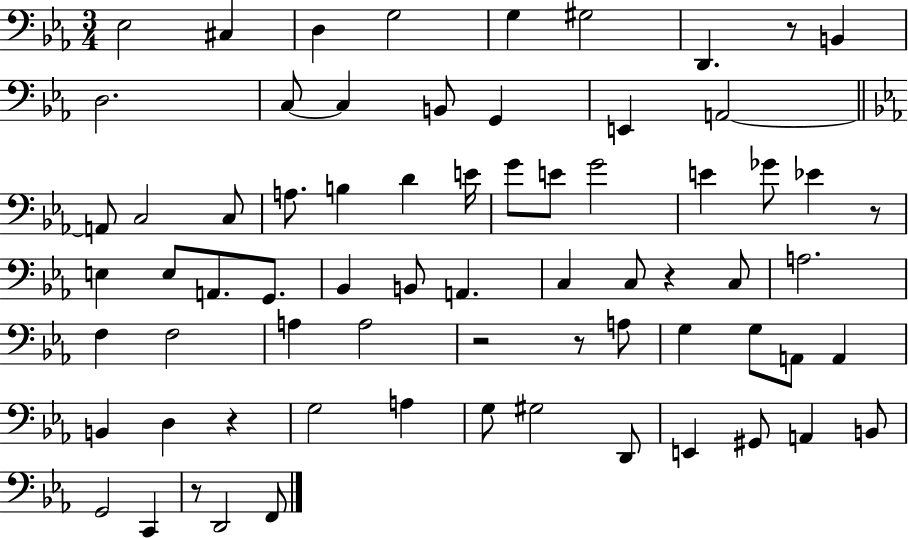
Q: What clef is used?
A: bass